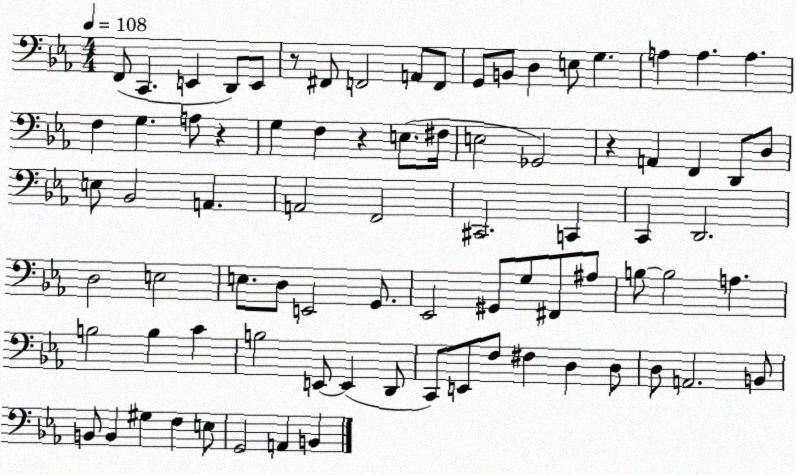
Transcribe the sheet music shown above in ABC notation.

X:1
T:
M:4/4
L:1/8
Q:1/4=108
K:Eb clef=bass
(F,, C,,3 =E,,2 D,,) =E,, | z ^F,, =F,,4 =A,, =F,, | G,, =B,, D,2 =E, G,3 | =A,2 =A,3 =A,3 |
F,2 G,3 =A, z2 | G,2 F,2 z2 (=E,3/2 ^F,/2 | =E,4 _G,,4) | z2 =A,,2 F,,2 D,, D, |
=E, B,,4 =A,,3 | =A,,4 F,,4 | ^C,,6 =C,,2 | C,,2 D,,6 |
D,4 =E,4 | =E,3/2 D, =E,,4 G,,3/2 | E,,4 ^G,, =G, ^F,, ^A, | =B,- =B,4 =A,3 |
=B,4 =B,2 C2 | =B,4 =E,,- (=E,,2 D,, | C,,) =E,, F, ^F,2 D,2 D, | D, =A,,6 =B,, |
=B,, =B,,2 ^G,2 F,2 =E, | G,,4 =A,,2 =B,,2 |]